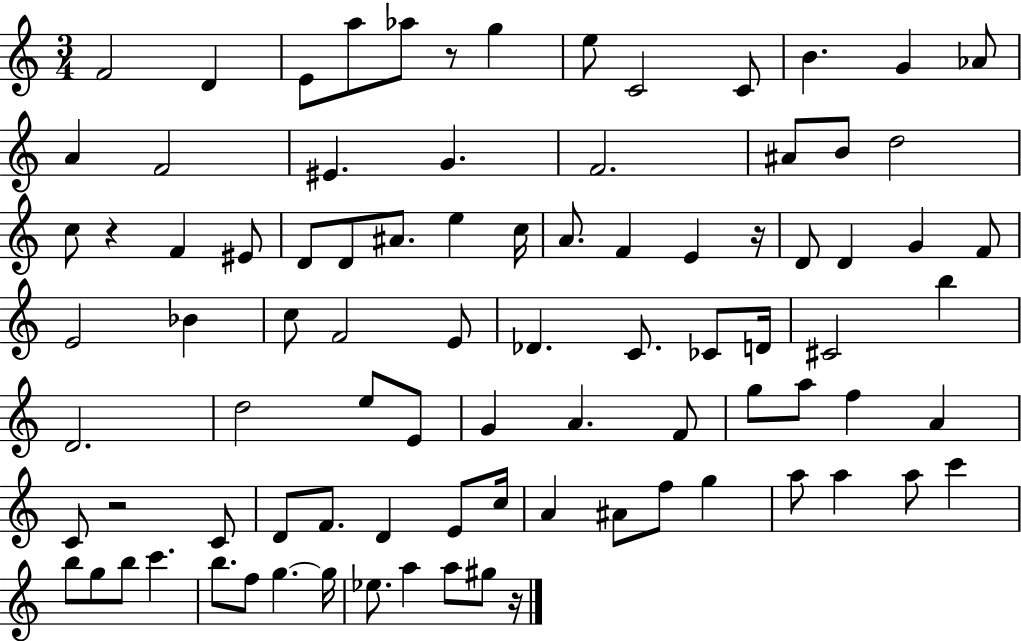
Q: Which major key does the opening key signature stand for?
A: C major